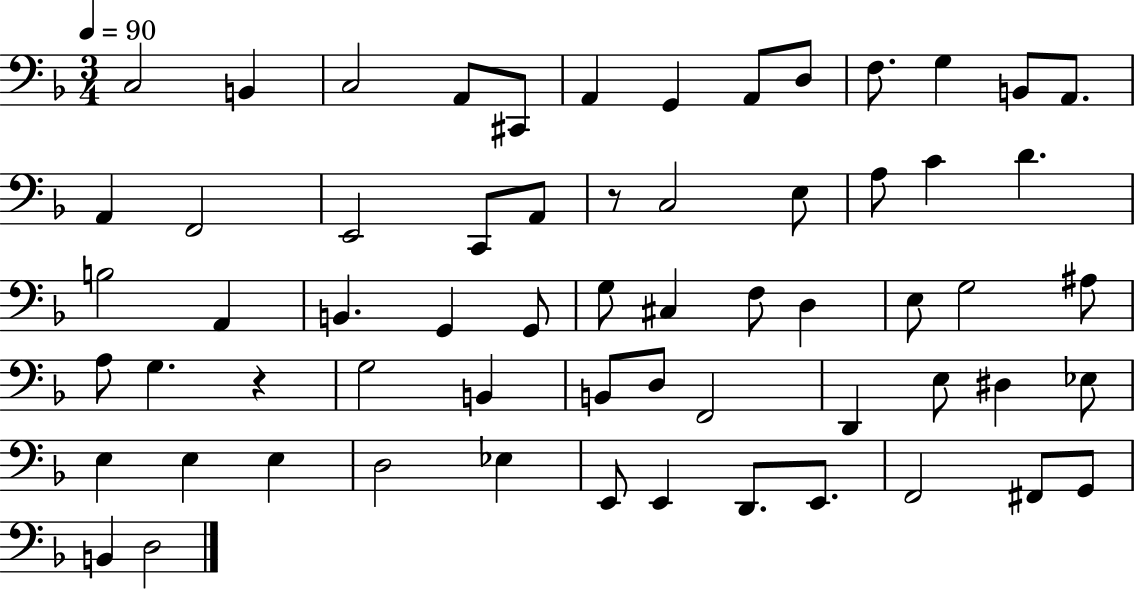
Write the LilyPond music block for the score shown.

{
  \clef bass
  \numericTimeSignature
  \time 3/4
  \key f \major
  \tempo 4 = 90
  c2 b,4 | c2 a,8 cis,8 | a,4 g,4 a,8 d8 | f8. g4 b,8 a,8. | \break a,4 f,2 | e,2 c,8 a,8 | r8 c2 e8 | a8 c'4 d'4. | \break b2 a,4 | b,4. g,4 g,8 | g8 cis4 f8 d4 | e8 g2 ais8 | \break a8 g4. r4 | g2 b,4 | b,8 d8 f,2 | d,4 e8 dis4 ees8 | \break e4 e4 e4 | d2 ees4 | e,8 e,4 d,8. e,8. | f,2 fis,8 g,8 | \break b,4 d2 | \bar "|."
}